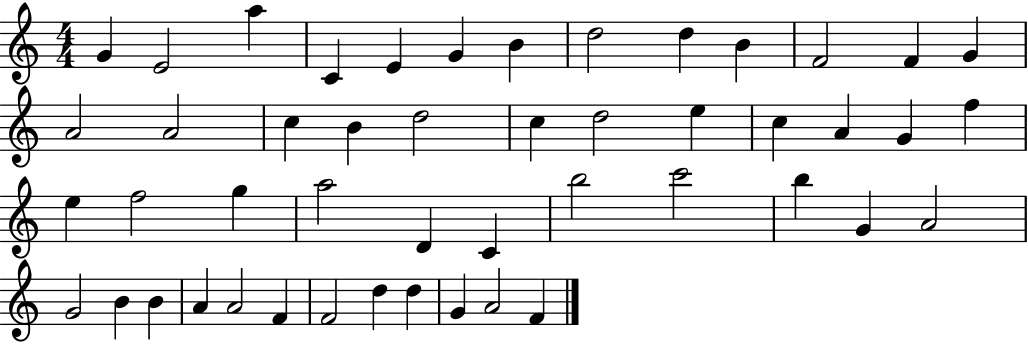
X:1
T:
M:4/4
L:1/8
K:C
G2 E4 a2 | C2 E2 G2 B2 | d4 d2 B2 | F4 F2 G2 |
A4 A4 | c2 B2 d4 | c2 d4 e2 | c2 A2 G2 f2 |
e2 f4 g2 | a4 D2 C2 | b4 c'4 | b2 G2 A4 |
G4 B2 B2 | A2 A4 F2 | F4 d2 d2 | G2 A4 F2 |]